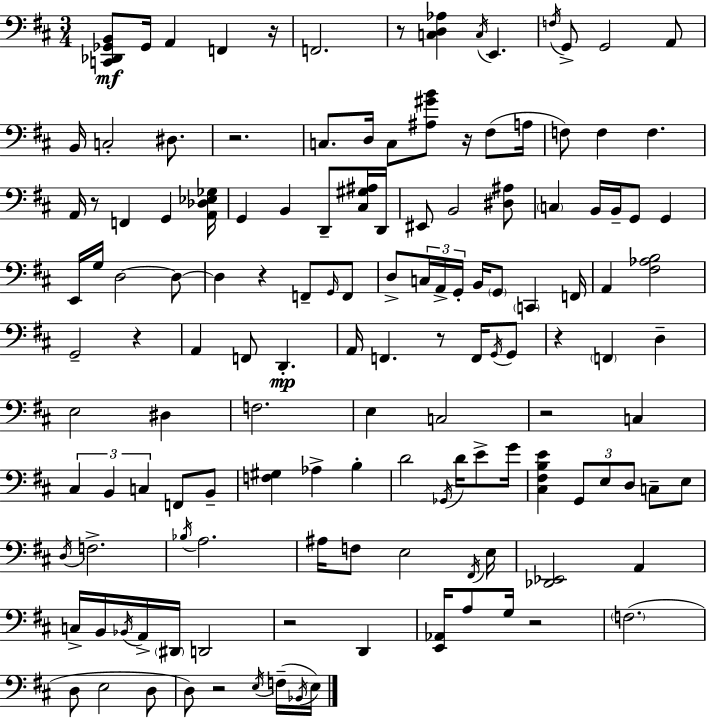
X:1
T:
M:3/4
L:1/8
K:D clef=bass
!mf![=C,,_D,,_G,,B,,] _G,,/2 A,,2 =F,,2 z/2 | =F,,6 | z [=C,D,_A,]2 {/=C,/2} E,,3 | {/=F,/2} !accent!G,, G,,4 A,, |
B,,/2 .=C,4 ^D,3/2 | z6 | =C,3/2 D,/2 =C, [^A,^GB] z/2 (F, =A,/2 | =F,) =F,2 =F,3 |
A,,/2 z =F,,2 G,,2 [A,,_D,_E,_G,]/2 | G,,2 B,,2 !tenuto!D,, [C,^G,^A,]/2 D,,/2 | ^E,, B,,4 [^D,^A,] | =C,2 B,,/2 !tenuto!B,,/2 G,, G,,2 |
E,,/2 G,/2 D,4- D,- | D,2 z2 !tenuto!=F,, {G,,/2} =F,, | !accent!D, (3=C,/2 !accent!A,,/2 .G,,/2 B,,/2 G,, =C,,2 =F,,/2 | A,,2 [F,_A,B,]4 |
!tenuto!G,,4 z2 | A,,2 =F,, !mp!.D,,3 | A,,/2 =F,,3 z =F,,/2 {/G,,/2} G,, | z2 =F,,2 !tenuto!D,2 |
E,4 ^D,2 | =F,6 | E,2 =C,4 | z4 =C,2 |
(3C,2 B,,2 =C,2 =F,, !tenuto!B,, | [=F,^G,]2 !accent!_A,2 .B,2 | D4 {/_G,,/2} D/2 !accent!E =G/2 | [C,F,B,E]2 (3G,, E, D, !tenuto!=C, E, |
{/D,/2} !accent!=F,6 | {/_B,/2} A,6 | ^A,/2 =F, E,4 {/^F,,/2} E,/2 | [_D,,_E,,]4 A,,2 |
!accent!=C,/2 B,,/2 {/_B,,/2} !accent!A,,/2 ^D,,/2 =D,,4 | z4 D,,2 | [E,,_A,,]/2 =A, G,/2 z4 | (=F,6 |
D, E,4 D, | D,) z4 {/E,/2} (!tenuto!=F,/2 {/_B,,/2} E,/2) |]